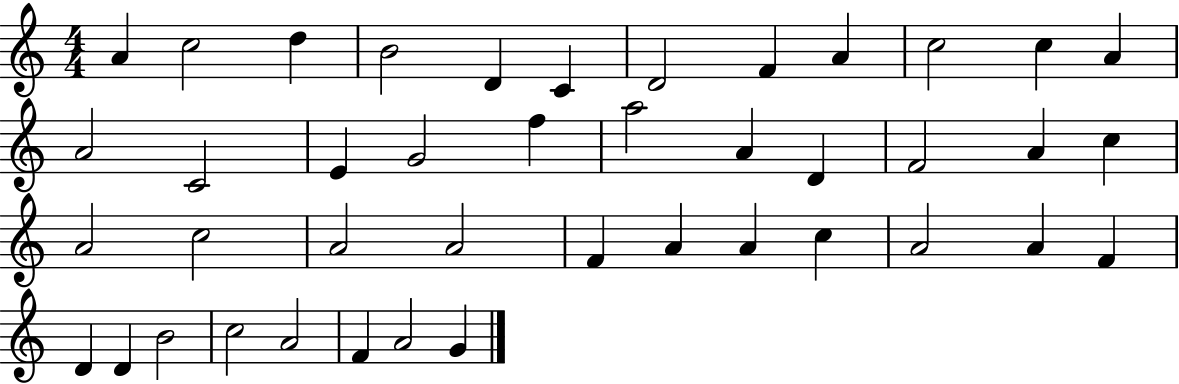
X:1
T:
M:4/4
L:1/8
K:C
A2 c4 d2 | B4 D2 C2 | D4 F2 A2 | c4 c2 A2 |
A4 C4 | E2 G4 f2 | a4 A2 D2 | F4 A2 c2 |
A4 c4 | A4 A4 | F2 A2 A2 c2 | A4 A2 F2 |
D2 D2 B4 | c4 A4 | F2 A4 G2 |]